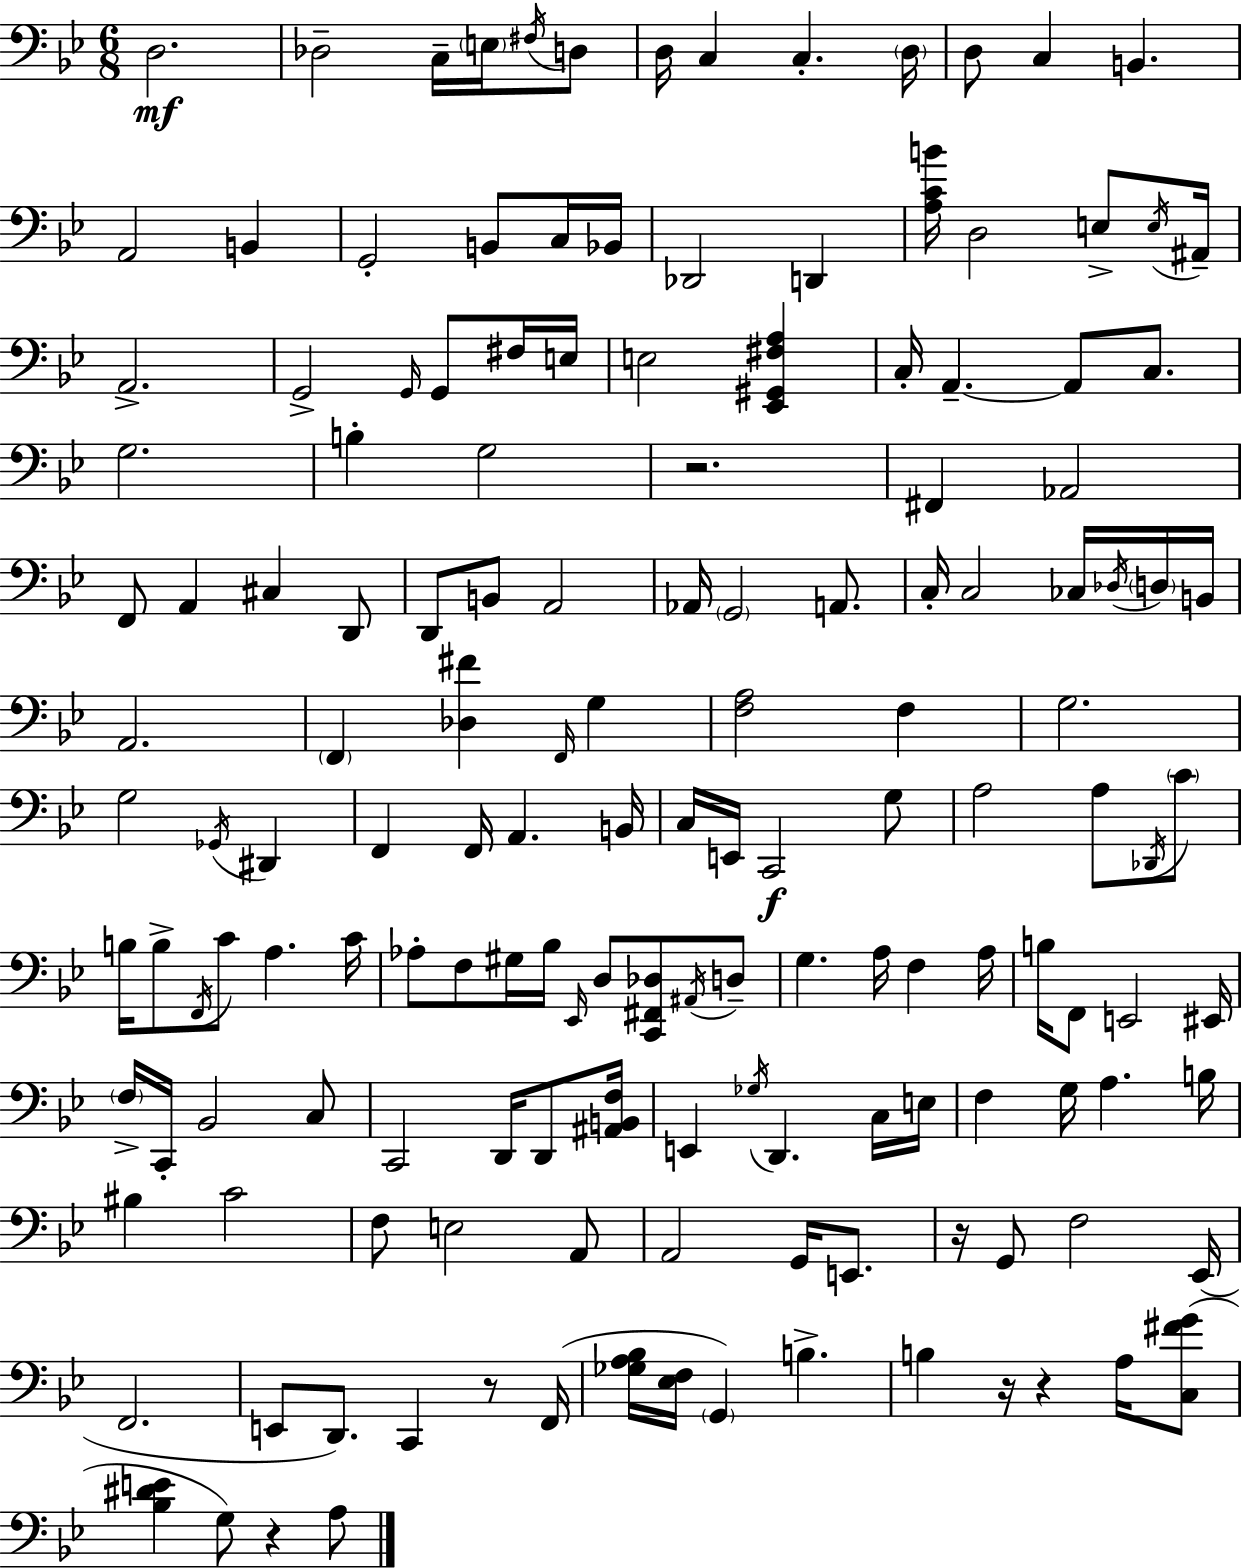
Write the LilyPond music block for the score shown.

{
  \clef bass
  \numericTimeSignature
  \time 6/8
  \key g \minor
  d2.\mf | des2-- c16-- \parenthesize e16 \acciaccatura { fis16 } d8 | d16 c4 c4.-. \parenthesize d16 | d8 c4 b,4. | \break a,2 b,4 | g,2-. b,8 c16 bes,16 | des,2 d,4 | <a c' b'>16 d2 e8-> \acciaccatura { e16 } ais,16-- | \break a,2.-> | g,2-> \grace { g,16 } g,8 fis16 e16 | e2 <ees, gis, fis a>4 | c16-. a,4.--~ a,8 c8. | \break g2. | b4-. g2 | r2. | fis,4 aes,2 | \break f,8 a,4 cis4 d,8 | d,8 b,8 a,2 | aes,16 \parenthesize g,2 a,8. | c16-. c2 ces16 \acciaccatura { des16 } \parenthesize d16 b,16 | \break a,2. | \parenthesize f,4 <des fis'>4 \grace { f,16 } g4 | <f a>2 f4 | g2. | \break g2 \acciaccatura { ges,16 } dis,4 | f,4 f,16 a,4. b,16 | c16 e,16 c,2\f g8 | a2 a8 \acciaccatura { des,16 } \parenthesize c'8 | \break b16 b8-> \acciaccatura { f,16 } c'8 a4. c'16 | aes8-. f8 gis16 bes16 \grace { ees,16 } d8 <c, fis, des>8 \acciaccatura { ais,16 } d8-- | g4. a16 f4 a16 | b16 f,8 e,2 eis,16 | \break \parenthesize f16-> c,16-. bes,2 c8 | c,2 d,16 d,8 <ais, b, f>16 | e,4 \acciaccatura { ges16 } d,4. c16 e16 | f4 g16 a4. b16 | \break bis4 c'2 | f8 e2 a,8 | a,2 g,16 e,8. | r16 g,8 f2 ees,16( | \break f,2. | e,8 d,8.) c,4 r8 f,16( | <ges a bes>16 <ees f>16 \parenthesize g,4) b4.-> | b4 r16 r4 a16 <c fis' g'>8( | \break <bes dis' e'>4 g8) r4 a8 | \bar "|."
}